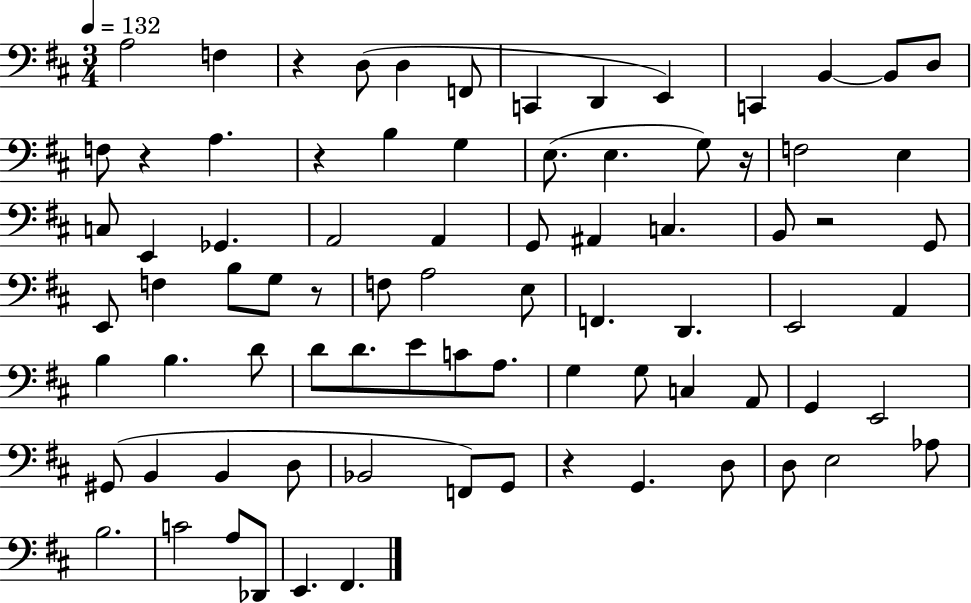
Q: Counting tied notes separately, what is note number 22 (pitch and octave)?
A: C3